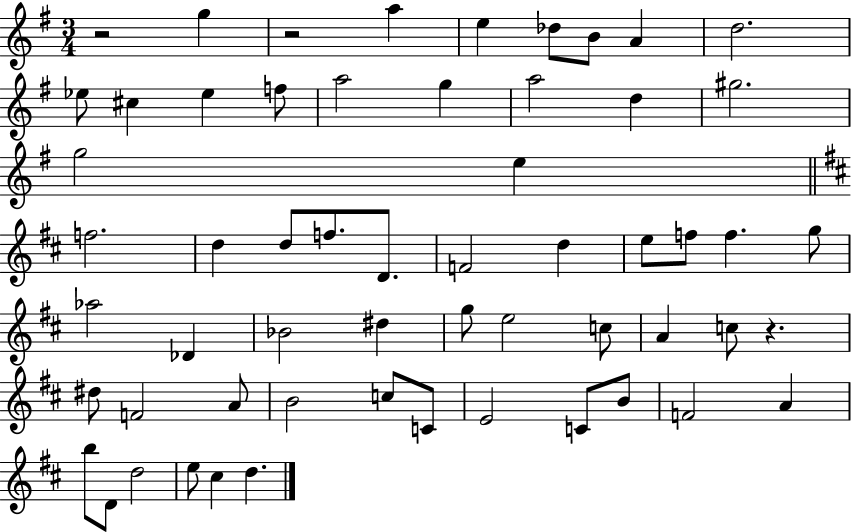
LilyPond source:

{
  \clef treble
  \numericTimeSignature
  \time 3/4
  \key g \major
  r2 g''4 | r2 a''4 | e''4 des''8 b'8 a'4 | d''2. | \break ees''8 cis''4 ees''4 f''8 | a''2 g''4 | a''2 d''4 | gis''2. | \break g''2 e''4 | \bar "||" \break \key d \major f''2. | d''4 d''8 f''8. d'8. | f'2 d''4 | e''8 f''8 f''4. g''8 | \break aes''2 des'4 | bes'2 dis''4 | g''8 e''2 c''8 | a'4 c''8 r4. | \break dis''8 f'2 a'8 | b'2 c''8 c'8 | e'2 c'8 b'8 | f'2 a'4 | \break b''8 d'8 d''2 | e''8 cis''4 d''4. | \bar "|."
}